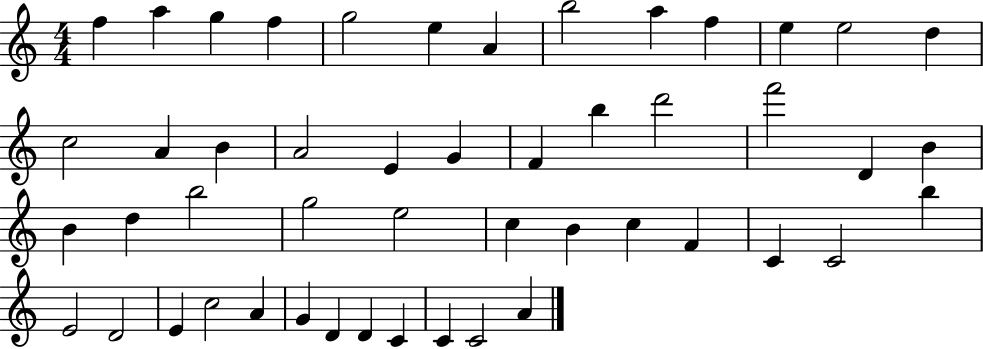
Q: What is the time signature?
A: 4/4